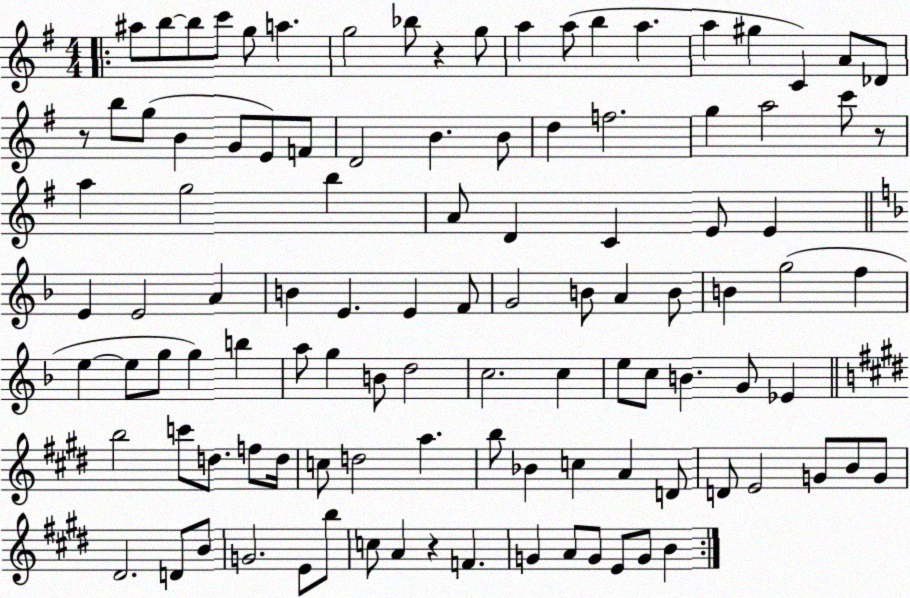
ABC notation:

X:1
T:
M:4/4
L:1/8
K:G
|: ^a b- b c' g =a3 | g4 _b z2 g | a2 (a b2 a3 | a2 ^g2 C2) A _D |
z b (g B2 G E) =F | D4 B3 B | d2 =f6 | g2 a4 c' z |
a2 g4 b2 | A D2 C2 E E2 ||
K:F
E2 E4 A2 | =B2 E3 E2 F | G4 =B A2 =B | =B2 (g4 f2 |
e2- e g g2) =b2 | a g2 =B d4 | c6 c2 | e c =B3 G _E2 ||
K:E
b4 =c' =d3/2 =f =d/2 | =c =d4 a3 | b _B2 =c2 A2 =D | =D E4 =G B =G |
D6 =D B | =G6 E b | =c A2 z2 =F3 | =G2 A =G E =G B2 :|